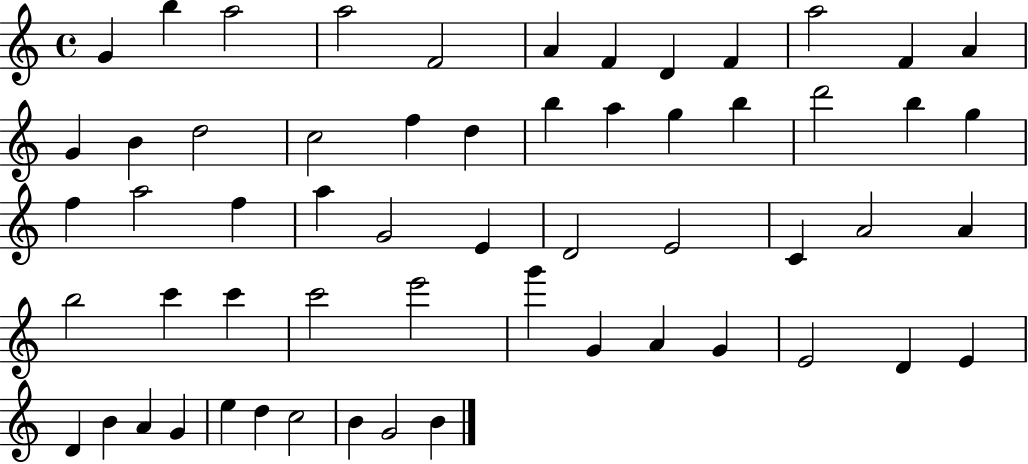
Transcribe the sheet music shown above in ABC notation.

X:1
T:
M:C
L:1/8
K:C
G2 b2 a4 | a4 F4 | A2 F2 D2 F2 | a4 F2 A2 |
G2 B2 d4 | c4 f2 d2 | b2 a2 g2 b2 | d'4 b2 g2 |
f2 a4 f2 | a2 G4 E2 | D4 E4 | C2 A4 A2 |
b4 c'2 c'2 | c'4 e'4 | g'2 G2 A2 G2 | E4 D2 E2 |
D2 B2 A2 G2 | e2 d2 c4 | B2 G4 B2 |]